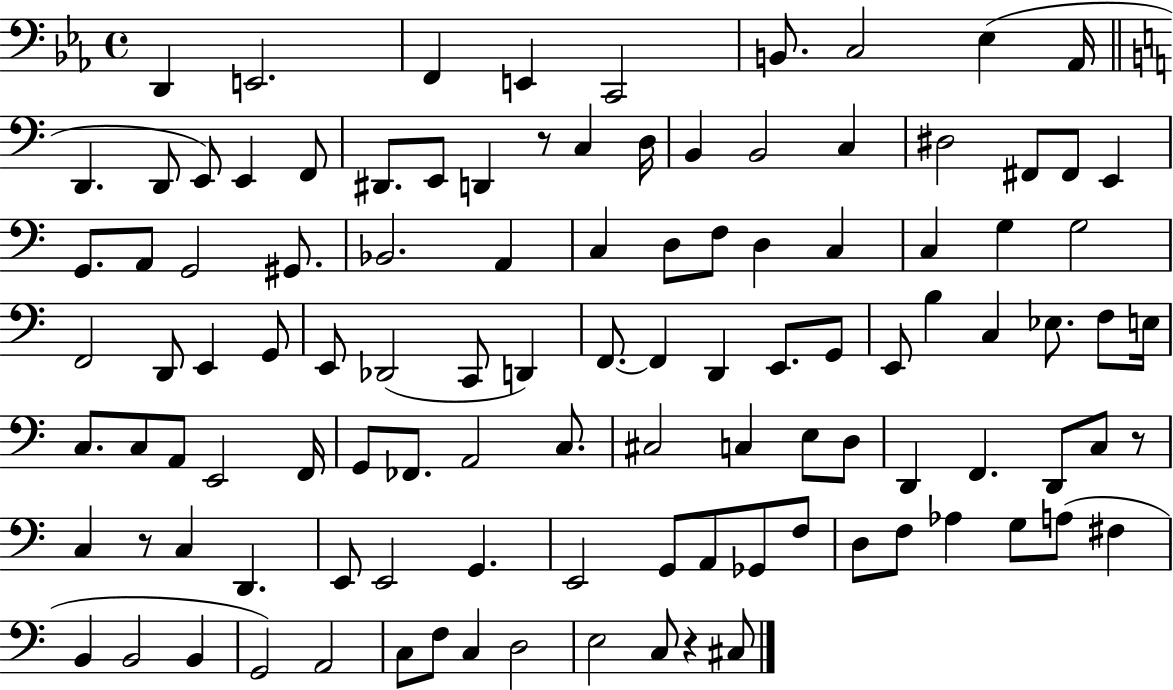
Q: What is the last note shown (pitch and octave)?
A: C#3